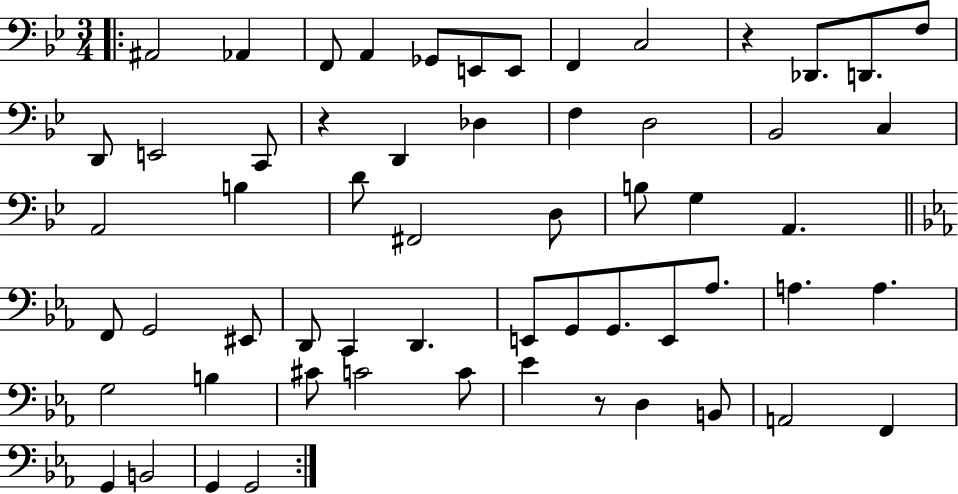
A#2/h Ab2/q F2/e A2/q Gb2/e E2/e E2/e F2/q C3/h R/q Db2/e. D2/e. F3/e D2/e E2/h C2/e R/q D2/q Db3/q F3/q D3/h Bb2/h C3/q A2/h B3/q D4/e F#2/h D3/e B3/e G3/q A2/q. F2/e G2/h E#2/e D2/e C2/q D2/q. E2/e G2/e G2/e. E2/e Ab3/e. A3/q. A3/q. G3/h B3/q C#4/e C4/h C4/e Eb4/q R/e D3/q B2/e A2/h F2/q G2/q B2/h G2/q G2/h